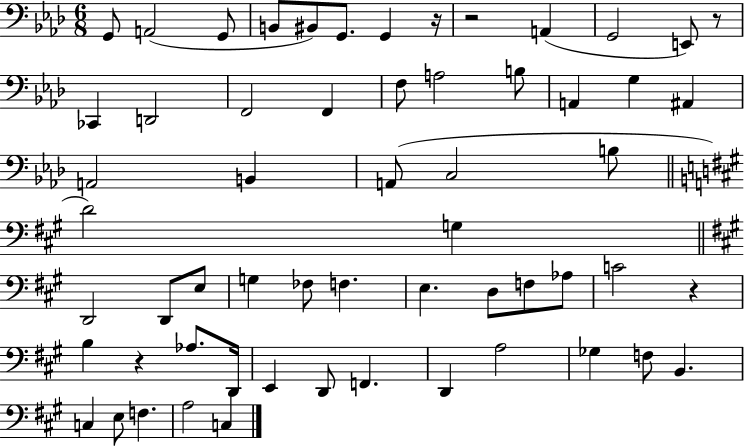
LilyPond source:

{
  \clef bass
  \numericTimeSignature
  \time 6/8
  \key aes \major
  g,8 a,2( g,8 | b,8 bis,8) g,8. g,4 r16 | r2 a,4( | g,2 e,8) r8 | \break ces,4 d,2 | f,2 f,4 | f8 a2 b8 | a,4 g4 ais,4 | \break a,2 b,4 | a,8( c2 b8 | \bar "||" \break \key a \major d'2) g4 | \bar "||" \break \key a \major d,2 d,8 e8 | g4 fes8 f4. | e4. d8 f8 aes8 | c'2 r4 | \break b4 r4 aes8. d,16 | e,4 d,8 f,4. | d,4 a2 | ges4 f8 b,4. | \break c4 e8 f4. | a2 c4 | \bar "|."
}